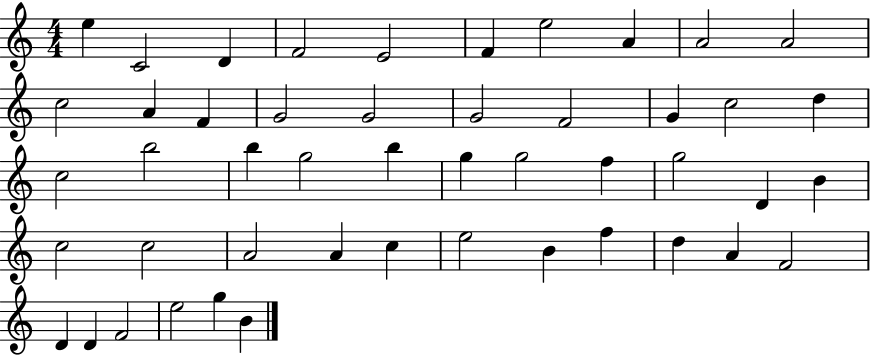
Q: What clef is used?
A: treble